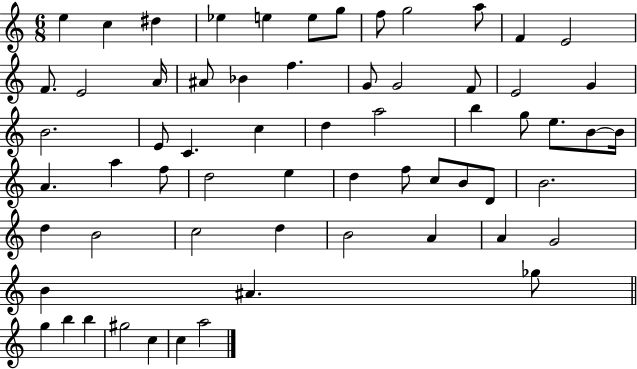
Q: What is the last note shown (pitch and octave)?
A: A5